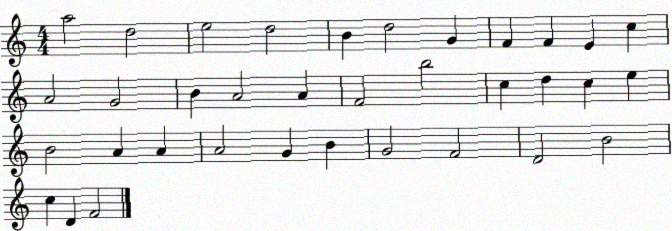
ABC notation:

X:1
T:
M:4/4
L:1/8
K:C
a4 d4 | e4 d4 | B2 d4 G2 | F2 F2 E2 c2 |
A4 G4 | B2 A4 A2 | F4 b4 | c2 d2 c2 e2 |
B4 A2 A2 | A4 G2 B2 | G4 F4 | D4 B4 |
c2 D2 F4 |]